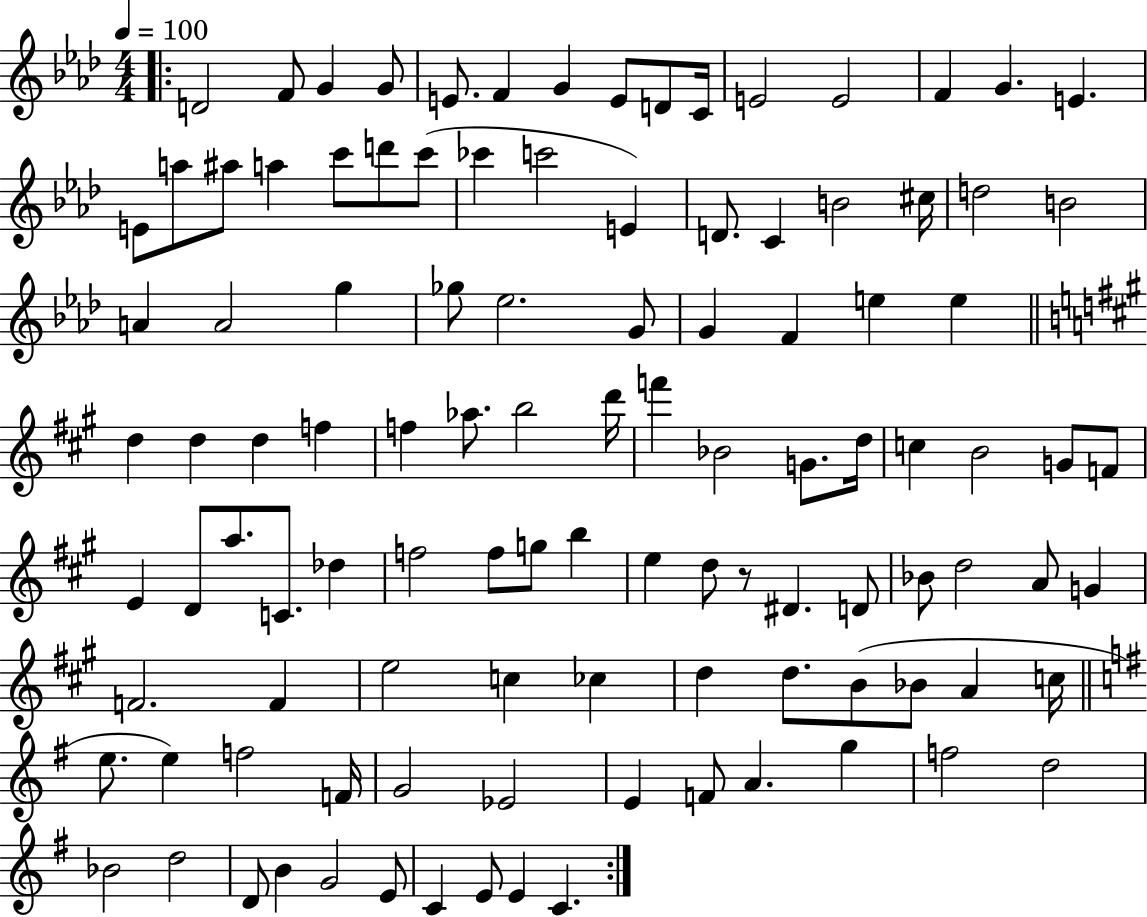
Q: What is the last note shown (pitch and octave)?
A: C4